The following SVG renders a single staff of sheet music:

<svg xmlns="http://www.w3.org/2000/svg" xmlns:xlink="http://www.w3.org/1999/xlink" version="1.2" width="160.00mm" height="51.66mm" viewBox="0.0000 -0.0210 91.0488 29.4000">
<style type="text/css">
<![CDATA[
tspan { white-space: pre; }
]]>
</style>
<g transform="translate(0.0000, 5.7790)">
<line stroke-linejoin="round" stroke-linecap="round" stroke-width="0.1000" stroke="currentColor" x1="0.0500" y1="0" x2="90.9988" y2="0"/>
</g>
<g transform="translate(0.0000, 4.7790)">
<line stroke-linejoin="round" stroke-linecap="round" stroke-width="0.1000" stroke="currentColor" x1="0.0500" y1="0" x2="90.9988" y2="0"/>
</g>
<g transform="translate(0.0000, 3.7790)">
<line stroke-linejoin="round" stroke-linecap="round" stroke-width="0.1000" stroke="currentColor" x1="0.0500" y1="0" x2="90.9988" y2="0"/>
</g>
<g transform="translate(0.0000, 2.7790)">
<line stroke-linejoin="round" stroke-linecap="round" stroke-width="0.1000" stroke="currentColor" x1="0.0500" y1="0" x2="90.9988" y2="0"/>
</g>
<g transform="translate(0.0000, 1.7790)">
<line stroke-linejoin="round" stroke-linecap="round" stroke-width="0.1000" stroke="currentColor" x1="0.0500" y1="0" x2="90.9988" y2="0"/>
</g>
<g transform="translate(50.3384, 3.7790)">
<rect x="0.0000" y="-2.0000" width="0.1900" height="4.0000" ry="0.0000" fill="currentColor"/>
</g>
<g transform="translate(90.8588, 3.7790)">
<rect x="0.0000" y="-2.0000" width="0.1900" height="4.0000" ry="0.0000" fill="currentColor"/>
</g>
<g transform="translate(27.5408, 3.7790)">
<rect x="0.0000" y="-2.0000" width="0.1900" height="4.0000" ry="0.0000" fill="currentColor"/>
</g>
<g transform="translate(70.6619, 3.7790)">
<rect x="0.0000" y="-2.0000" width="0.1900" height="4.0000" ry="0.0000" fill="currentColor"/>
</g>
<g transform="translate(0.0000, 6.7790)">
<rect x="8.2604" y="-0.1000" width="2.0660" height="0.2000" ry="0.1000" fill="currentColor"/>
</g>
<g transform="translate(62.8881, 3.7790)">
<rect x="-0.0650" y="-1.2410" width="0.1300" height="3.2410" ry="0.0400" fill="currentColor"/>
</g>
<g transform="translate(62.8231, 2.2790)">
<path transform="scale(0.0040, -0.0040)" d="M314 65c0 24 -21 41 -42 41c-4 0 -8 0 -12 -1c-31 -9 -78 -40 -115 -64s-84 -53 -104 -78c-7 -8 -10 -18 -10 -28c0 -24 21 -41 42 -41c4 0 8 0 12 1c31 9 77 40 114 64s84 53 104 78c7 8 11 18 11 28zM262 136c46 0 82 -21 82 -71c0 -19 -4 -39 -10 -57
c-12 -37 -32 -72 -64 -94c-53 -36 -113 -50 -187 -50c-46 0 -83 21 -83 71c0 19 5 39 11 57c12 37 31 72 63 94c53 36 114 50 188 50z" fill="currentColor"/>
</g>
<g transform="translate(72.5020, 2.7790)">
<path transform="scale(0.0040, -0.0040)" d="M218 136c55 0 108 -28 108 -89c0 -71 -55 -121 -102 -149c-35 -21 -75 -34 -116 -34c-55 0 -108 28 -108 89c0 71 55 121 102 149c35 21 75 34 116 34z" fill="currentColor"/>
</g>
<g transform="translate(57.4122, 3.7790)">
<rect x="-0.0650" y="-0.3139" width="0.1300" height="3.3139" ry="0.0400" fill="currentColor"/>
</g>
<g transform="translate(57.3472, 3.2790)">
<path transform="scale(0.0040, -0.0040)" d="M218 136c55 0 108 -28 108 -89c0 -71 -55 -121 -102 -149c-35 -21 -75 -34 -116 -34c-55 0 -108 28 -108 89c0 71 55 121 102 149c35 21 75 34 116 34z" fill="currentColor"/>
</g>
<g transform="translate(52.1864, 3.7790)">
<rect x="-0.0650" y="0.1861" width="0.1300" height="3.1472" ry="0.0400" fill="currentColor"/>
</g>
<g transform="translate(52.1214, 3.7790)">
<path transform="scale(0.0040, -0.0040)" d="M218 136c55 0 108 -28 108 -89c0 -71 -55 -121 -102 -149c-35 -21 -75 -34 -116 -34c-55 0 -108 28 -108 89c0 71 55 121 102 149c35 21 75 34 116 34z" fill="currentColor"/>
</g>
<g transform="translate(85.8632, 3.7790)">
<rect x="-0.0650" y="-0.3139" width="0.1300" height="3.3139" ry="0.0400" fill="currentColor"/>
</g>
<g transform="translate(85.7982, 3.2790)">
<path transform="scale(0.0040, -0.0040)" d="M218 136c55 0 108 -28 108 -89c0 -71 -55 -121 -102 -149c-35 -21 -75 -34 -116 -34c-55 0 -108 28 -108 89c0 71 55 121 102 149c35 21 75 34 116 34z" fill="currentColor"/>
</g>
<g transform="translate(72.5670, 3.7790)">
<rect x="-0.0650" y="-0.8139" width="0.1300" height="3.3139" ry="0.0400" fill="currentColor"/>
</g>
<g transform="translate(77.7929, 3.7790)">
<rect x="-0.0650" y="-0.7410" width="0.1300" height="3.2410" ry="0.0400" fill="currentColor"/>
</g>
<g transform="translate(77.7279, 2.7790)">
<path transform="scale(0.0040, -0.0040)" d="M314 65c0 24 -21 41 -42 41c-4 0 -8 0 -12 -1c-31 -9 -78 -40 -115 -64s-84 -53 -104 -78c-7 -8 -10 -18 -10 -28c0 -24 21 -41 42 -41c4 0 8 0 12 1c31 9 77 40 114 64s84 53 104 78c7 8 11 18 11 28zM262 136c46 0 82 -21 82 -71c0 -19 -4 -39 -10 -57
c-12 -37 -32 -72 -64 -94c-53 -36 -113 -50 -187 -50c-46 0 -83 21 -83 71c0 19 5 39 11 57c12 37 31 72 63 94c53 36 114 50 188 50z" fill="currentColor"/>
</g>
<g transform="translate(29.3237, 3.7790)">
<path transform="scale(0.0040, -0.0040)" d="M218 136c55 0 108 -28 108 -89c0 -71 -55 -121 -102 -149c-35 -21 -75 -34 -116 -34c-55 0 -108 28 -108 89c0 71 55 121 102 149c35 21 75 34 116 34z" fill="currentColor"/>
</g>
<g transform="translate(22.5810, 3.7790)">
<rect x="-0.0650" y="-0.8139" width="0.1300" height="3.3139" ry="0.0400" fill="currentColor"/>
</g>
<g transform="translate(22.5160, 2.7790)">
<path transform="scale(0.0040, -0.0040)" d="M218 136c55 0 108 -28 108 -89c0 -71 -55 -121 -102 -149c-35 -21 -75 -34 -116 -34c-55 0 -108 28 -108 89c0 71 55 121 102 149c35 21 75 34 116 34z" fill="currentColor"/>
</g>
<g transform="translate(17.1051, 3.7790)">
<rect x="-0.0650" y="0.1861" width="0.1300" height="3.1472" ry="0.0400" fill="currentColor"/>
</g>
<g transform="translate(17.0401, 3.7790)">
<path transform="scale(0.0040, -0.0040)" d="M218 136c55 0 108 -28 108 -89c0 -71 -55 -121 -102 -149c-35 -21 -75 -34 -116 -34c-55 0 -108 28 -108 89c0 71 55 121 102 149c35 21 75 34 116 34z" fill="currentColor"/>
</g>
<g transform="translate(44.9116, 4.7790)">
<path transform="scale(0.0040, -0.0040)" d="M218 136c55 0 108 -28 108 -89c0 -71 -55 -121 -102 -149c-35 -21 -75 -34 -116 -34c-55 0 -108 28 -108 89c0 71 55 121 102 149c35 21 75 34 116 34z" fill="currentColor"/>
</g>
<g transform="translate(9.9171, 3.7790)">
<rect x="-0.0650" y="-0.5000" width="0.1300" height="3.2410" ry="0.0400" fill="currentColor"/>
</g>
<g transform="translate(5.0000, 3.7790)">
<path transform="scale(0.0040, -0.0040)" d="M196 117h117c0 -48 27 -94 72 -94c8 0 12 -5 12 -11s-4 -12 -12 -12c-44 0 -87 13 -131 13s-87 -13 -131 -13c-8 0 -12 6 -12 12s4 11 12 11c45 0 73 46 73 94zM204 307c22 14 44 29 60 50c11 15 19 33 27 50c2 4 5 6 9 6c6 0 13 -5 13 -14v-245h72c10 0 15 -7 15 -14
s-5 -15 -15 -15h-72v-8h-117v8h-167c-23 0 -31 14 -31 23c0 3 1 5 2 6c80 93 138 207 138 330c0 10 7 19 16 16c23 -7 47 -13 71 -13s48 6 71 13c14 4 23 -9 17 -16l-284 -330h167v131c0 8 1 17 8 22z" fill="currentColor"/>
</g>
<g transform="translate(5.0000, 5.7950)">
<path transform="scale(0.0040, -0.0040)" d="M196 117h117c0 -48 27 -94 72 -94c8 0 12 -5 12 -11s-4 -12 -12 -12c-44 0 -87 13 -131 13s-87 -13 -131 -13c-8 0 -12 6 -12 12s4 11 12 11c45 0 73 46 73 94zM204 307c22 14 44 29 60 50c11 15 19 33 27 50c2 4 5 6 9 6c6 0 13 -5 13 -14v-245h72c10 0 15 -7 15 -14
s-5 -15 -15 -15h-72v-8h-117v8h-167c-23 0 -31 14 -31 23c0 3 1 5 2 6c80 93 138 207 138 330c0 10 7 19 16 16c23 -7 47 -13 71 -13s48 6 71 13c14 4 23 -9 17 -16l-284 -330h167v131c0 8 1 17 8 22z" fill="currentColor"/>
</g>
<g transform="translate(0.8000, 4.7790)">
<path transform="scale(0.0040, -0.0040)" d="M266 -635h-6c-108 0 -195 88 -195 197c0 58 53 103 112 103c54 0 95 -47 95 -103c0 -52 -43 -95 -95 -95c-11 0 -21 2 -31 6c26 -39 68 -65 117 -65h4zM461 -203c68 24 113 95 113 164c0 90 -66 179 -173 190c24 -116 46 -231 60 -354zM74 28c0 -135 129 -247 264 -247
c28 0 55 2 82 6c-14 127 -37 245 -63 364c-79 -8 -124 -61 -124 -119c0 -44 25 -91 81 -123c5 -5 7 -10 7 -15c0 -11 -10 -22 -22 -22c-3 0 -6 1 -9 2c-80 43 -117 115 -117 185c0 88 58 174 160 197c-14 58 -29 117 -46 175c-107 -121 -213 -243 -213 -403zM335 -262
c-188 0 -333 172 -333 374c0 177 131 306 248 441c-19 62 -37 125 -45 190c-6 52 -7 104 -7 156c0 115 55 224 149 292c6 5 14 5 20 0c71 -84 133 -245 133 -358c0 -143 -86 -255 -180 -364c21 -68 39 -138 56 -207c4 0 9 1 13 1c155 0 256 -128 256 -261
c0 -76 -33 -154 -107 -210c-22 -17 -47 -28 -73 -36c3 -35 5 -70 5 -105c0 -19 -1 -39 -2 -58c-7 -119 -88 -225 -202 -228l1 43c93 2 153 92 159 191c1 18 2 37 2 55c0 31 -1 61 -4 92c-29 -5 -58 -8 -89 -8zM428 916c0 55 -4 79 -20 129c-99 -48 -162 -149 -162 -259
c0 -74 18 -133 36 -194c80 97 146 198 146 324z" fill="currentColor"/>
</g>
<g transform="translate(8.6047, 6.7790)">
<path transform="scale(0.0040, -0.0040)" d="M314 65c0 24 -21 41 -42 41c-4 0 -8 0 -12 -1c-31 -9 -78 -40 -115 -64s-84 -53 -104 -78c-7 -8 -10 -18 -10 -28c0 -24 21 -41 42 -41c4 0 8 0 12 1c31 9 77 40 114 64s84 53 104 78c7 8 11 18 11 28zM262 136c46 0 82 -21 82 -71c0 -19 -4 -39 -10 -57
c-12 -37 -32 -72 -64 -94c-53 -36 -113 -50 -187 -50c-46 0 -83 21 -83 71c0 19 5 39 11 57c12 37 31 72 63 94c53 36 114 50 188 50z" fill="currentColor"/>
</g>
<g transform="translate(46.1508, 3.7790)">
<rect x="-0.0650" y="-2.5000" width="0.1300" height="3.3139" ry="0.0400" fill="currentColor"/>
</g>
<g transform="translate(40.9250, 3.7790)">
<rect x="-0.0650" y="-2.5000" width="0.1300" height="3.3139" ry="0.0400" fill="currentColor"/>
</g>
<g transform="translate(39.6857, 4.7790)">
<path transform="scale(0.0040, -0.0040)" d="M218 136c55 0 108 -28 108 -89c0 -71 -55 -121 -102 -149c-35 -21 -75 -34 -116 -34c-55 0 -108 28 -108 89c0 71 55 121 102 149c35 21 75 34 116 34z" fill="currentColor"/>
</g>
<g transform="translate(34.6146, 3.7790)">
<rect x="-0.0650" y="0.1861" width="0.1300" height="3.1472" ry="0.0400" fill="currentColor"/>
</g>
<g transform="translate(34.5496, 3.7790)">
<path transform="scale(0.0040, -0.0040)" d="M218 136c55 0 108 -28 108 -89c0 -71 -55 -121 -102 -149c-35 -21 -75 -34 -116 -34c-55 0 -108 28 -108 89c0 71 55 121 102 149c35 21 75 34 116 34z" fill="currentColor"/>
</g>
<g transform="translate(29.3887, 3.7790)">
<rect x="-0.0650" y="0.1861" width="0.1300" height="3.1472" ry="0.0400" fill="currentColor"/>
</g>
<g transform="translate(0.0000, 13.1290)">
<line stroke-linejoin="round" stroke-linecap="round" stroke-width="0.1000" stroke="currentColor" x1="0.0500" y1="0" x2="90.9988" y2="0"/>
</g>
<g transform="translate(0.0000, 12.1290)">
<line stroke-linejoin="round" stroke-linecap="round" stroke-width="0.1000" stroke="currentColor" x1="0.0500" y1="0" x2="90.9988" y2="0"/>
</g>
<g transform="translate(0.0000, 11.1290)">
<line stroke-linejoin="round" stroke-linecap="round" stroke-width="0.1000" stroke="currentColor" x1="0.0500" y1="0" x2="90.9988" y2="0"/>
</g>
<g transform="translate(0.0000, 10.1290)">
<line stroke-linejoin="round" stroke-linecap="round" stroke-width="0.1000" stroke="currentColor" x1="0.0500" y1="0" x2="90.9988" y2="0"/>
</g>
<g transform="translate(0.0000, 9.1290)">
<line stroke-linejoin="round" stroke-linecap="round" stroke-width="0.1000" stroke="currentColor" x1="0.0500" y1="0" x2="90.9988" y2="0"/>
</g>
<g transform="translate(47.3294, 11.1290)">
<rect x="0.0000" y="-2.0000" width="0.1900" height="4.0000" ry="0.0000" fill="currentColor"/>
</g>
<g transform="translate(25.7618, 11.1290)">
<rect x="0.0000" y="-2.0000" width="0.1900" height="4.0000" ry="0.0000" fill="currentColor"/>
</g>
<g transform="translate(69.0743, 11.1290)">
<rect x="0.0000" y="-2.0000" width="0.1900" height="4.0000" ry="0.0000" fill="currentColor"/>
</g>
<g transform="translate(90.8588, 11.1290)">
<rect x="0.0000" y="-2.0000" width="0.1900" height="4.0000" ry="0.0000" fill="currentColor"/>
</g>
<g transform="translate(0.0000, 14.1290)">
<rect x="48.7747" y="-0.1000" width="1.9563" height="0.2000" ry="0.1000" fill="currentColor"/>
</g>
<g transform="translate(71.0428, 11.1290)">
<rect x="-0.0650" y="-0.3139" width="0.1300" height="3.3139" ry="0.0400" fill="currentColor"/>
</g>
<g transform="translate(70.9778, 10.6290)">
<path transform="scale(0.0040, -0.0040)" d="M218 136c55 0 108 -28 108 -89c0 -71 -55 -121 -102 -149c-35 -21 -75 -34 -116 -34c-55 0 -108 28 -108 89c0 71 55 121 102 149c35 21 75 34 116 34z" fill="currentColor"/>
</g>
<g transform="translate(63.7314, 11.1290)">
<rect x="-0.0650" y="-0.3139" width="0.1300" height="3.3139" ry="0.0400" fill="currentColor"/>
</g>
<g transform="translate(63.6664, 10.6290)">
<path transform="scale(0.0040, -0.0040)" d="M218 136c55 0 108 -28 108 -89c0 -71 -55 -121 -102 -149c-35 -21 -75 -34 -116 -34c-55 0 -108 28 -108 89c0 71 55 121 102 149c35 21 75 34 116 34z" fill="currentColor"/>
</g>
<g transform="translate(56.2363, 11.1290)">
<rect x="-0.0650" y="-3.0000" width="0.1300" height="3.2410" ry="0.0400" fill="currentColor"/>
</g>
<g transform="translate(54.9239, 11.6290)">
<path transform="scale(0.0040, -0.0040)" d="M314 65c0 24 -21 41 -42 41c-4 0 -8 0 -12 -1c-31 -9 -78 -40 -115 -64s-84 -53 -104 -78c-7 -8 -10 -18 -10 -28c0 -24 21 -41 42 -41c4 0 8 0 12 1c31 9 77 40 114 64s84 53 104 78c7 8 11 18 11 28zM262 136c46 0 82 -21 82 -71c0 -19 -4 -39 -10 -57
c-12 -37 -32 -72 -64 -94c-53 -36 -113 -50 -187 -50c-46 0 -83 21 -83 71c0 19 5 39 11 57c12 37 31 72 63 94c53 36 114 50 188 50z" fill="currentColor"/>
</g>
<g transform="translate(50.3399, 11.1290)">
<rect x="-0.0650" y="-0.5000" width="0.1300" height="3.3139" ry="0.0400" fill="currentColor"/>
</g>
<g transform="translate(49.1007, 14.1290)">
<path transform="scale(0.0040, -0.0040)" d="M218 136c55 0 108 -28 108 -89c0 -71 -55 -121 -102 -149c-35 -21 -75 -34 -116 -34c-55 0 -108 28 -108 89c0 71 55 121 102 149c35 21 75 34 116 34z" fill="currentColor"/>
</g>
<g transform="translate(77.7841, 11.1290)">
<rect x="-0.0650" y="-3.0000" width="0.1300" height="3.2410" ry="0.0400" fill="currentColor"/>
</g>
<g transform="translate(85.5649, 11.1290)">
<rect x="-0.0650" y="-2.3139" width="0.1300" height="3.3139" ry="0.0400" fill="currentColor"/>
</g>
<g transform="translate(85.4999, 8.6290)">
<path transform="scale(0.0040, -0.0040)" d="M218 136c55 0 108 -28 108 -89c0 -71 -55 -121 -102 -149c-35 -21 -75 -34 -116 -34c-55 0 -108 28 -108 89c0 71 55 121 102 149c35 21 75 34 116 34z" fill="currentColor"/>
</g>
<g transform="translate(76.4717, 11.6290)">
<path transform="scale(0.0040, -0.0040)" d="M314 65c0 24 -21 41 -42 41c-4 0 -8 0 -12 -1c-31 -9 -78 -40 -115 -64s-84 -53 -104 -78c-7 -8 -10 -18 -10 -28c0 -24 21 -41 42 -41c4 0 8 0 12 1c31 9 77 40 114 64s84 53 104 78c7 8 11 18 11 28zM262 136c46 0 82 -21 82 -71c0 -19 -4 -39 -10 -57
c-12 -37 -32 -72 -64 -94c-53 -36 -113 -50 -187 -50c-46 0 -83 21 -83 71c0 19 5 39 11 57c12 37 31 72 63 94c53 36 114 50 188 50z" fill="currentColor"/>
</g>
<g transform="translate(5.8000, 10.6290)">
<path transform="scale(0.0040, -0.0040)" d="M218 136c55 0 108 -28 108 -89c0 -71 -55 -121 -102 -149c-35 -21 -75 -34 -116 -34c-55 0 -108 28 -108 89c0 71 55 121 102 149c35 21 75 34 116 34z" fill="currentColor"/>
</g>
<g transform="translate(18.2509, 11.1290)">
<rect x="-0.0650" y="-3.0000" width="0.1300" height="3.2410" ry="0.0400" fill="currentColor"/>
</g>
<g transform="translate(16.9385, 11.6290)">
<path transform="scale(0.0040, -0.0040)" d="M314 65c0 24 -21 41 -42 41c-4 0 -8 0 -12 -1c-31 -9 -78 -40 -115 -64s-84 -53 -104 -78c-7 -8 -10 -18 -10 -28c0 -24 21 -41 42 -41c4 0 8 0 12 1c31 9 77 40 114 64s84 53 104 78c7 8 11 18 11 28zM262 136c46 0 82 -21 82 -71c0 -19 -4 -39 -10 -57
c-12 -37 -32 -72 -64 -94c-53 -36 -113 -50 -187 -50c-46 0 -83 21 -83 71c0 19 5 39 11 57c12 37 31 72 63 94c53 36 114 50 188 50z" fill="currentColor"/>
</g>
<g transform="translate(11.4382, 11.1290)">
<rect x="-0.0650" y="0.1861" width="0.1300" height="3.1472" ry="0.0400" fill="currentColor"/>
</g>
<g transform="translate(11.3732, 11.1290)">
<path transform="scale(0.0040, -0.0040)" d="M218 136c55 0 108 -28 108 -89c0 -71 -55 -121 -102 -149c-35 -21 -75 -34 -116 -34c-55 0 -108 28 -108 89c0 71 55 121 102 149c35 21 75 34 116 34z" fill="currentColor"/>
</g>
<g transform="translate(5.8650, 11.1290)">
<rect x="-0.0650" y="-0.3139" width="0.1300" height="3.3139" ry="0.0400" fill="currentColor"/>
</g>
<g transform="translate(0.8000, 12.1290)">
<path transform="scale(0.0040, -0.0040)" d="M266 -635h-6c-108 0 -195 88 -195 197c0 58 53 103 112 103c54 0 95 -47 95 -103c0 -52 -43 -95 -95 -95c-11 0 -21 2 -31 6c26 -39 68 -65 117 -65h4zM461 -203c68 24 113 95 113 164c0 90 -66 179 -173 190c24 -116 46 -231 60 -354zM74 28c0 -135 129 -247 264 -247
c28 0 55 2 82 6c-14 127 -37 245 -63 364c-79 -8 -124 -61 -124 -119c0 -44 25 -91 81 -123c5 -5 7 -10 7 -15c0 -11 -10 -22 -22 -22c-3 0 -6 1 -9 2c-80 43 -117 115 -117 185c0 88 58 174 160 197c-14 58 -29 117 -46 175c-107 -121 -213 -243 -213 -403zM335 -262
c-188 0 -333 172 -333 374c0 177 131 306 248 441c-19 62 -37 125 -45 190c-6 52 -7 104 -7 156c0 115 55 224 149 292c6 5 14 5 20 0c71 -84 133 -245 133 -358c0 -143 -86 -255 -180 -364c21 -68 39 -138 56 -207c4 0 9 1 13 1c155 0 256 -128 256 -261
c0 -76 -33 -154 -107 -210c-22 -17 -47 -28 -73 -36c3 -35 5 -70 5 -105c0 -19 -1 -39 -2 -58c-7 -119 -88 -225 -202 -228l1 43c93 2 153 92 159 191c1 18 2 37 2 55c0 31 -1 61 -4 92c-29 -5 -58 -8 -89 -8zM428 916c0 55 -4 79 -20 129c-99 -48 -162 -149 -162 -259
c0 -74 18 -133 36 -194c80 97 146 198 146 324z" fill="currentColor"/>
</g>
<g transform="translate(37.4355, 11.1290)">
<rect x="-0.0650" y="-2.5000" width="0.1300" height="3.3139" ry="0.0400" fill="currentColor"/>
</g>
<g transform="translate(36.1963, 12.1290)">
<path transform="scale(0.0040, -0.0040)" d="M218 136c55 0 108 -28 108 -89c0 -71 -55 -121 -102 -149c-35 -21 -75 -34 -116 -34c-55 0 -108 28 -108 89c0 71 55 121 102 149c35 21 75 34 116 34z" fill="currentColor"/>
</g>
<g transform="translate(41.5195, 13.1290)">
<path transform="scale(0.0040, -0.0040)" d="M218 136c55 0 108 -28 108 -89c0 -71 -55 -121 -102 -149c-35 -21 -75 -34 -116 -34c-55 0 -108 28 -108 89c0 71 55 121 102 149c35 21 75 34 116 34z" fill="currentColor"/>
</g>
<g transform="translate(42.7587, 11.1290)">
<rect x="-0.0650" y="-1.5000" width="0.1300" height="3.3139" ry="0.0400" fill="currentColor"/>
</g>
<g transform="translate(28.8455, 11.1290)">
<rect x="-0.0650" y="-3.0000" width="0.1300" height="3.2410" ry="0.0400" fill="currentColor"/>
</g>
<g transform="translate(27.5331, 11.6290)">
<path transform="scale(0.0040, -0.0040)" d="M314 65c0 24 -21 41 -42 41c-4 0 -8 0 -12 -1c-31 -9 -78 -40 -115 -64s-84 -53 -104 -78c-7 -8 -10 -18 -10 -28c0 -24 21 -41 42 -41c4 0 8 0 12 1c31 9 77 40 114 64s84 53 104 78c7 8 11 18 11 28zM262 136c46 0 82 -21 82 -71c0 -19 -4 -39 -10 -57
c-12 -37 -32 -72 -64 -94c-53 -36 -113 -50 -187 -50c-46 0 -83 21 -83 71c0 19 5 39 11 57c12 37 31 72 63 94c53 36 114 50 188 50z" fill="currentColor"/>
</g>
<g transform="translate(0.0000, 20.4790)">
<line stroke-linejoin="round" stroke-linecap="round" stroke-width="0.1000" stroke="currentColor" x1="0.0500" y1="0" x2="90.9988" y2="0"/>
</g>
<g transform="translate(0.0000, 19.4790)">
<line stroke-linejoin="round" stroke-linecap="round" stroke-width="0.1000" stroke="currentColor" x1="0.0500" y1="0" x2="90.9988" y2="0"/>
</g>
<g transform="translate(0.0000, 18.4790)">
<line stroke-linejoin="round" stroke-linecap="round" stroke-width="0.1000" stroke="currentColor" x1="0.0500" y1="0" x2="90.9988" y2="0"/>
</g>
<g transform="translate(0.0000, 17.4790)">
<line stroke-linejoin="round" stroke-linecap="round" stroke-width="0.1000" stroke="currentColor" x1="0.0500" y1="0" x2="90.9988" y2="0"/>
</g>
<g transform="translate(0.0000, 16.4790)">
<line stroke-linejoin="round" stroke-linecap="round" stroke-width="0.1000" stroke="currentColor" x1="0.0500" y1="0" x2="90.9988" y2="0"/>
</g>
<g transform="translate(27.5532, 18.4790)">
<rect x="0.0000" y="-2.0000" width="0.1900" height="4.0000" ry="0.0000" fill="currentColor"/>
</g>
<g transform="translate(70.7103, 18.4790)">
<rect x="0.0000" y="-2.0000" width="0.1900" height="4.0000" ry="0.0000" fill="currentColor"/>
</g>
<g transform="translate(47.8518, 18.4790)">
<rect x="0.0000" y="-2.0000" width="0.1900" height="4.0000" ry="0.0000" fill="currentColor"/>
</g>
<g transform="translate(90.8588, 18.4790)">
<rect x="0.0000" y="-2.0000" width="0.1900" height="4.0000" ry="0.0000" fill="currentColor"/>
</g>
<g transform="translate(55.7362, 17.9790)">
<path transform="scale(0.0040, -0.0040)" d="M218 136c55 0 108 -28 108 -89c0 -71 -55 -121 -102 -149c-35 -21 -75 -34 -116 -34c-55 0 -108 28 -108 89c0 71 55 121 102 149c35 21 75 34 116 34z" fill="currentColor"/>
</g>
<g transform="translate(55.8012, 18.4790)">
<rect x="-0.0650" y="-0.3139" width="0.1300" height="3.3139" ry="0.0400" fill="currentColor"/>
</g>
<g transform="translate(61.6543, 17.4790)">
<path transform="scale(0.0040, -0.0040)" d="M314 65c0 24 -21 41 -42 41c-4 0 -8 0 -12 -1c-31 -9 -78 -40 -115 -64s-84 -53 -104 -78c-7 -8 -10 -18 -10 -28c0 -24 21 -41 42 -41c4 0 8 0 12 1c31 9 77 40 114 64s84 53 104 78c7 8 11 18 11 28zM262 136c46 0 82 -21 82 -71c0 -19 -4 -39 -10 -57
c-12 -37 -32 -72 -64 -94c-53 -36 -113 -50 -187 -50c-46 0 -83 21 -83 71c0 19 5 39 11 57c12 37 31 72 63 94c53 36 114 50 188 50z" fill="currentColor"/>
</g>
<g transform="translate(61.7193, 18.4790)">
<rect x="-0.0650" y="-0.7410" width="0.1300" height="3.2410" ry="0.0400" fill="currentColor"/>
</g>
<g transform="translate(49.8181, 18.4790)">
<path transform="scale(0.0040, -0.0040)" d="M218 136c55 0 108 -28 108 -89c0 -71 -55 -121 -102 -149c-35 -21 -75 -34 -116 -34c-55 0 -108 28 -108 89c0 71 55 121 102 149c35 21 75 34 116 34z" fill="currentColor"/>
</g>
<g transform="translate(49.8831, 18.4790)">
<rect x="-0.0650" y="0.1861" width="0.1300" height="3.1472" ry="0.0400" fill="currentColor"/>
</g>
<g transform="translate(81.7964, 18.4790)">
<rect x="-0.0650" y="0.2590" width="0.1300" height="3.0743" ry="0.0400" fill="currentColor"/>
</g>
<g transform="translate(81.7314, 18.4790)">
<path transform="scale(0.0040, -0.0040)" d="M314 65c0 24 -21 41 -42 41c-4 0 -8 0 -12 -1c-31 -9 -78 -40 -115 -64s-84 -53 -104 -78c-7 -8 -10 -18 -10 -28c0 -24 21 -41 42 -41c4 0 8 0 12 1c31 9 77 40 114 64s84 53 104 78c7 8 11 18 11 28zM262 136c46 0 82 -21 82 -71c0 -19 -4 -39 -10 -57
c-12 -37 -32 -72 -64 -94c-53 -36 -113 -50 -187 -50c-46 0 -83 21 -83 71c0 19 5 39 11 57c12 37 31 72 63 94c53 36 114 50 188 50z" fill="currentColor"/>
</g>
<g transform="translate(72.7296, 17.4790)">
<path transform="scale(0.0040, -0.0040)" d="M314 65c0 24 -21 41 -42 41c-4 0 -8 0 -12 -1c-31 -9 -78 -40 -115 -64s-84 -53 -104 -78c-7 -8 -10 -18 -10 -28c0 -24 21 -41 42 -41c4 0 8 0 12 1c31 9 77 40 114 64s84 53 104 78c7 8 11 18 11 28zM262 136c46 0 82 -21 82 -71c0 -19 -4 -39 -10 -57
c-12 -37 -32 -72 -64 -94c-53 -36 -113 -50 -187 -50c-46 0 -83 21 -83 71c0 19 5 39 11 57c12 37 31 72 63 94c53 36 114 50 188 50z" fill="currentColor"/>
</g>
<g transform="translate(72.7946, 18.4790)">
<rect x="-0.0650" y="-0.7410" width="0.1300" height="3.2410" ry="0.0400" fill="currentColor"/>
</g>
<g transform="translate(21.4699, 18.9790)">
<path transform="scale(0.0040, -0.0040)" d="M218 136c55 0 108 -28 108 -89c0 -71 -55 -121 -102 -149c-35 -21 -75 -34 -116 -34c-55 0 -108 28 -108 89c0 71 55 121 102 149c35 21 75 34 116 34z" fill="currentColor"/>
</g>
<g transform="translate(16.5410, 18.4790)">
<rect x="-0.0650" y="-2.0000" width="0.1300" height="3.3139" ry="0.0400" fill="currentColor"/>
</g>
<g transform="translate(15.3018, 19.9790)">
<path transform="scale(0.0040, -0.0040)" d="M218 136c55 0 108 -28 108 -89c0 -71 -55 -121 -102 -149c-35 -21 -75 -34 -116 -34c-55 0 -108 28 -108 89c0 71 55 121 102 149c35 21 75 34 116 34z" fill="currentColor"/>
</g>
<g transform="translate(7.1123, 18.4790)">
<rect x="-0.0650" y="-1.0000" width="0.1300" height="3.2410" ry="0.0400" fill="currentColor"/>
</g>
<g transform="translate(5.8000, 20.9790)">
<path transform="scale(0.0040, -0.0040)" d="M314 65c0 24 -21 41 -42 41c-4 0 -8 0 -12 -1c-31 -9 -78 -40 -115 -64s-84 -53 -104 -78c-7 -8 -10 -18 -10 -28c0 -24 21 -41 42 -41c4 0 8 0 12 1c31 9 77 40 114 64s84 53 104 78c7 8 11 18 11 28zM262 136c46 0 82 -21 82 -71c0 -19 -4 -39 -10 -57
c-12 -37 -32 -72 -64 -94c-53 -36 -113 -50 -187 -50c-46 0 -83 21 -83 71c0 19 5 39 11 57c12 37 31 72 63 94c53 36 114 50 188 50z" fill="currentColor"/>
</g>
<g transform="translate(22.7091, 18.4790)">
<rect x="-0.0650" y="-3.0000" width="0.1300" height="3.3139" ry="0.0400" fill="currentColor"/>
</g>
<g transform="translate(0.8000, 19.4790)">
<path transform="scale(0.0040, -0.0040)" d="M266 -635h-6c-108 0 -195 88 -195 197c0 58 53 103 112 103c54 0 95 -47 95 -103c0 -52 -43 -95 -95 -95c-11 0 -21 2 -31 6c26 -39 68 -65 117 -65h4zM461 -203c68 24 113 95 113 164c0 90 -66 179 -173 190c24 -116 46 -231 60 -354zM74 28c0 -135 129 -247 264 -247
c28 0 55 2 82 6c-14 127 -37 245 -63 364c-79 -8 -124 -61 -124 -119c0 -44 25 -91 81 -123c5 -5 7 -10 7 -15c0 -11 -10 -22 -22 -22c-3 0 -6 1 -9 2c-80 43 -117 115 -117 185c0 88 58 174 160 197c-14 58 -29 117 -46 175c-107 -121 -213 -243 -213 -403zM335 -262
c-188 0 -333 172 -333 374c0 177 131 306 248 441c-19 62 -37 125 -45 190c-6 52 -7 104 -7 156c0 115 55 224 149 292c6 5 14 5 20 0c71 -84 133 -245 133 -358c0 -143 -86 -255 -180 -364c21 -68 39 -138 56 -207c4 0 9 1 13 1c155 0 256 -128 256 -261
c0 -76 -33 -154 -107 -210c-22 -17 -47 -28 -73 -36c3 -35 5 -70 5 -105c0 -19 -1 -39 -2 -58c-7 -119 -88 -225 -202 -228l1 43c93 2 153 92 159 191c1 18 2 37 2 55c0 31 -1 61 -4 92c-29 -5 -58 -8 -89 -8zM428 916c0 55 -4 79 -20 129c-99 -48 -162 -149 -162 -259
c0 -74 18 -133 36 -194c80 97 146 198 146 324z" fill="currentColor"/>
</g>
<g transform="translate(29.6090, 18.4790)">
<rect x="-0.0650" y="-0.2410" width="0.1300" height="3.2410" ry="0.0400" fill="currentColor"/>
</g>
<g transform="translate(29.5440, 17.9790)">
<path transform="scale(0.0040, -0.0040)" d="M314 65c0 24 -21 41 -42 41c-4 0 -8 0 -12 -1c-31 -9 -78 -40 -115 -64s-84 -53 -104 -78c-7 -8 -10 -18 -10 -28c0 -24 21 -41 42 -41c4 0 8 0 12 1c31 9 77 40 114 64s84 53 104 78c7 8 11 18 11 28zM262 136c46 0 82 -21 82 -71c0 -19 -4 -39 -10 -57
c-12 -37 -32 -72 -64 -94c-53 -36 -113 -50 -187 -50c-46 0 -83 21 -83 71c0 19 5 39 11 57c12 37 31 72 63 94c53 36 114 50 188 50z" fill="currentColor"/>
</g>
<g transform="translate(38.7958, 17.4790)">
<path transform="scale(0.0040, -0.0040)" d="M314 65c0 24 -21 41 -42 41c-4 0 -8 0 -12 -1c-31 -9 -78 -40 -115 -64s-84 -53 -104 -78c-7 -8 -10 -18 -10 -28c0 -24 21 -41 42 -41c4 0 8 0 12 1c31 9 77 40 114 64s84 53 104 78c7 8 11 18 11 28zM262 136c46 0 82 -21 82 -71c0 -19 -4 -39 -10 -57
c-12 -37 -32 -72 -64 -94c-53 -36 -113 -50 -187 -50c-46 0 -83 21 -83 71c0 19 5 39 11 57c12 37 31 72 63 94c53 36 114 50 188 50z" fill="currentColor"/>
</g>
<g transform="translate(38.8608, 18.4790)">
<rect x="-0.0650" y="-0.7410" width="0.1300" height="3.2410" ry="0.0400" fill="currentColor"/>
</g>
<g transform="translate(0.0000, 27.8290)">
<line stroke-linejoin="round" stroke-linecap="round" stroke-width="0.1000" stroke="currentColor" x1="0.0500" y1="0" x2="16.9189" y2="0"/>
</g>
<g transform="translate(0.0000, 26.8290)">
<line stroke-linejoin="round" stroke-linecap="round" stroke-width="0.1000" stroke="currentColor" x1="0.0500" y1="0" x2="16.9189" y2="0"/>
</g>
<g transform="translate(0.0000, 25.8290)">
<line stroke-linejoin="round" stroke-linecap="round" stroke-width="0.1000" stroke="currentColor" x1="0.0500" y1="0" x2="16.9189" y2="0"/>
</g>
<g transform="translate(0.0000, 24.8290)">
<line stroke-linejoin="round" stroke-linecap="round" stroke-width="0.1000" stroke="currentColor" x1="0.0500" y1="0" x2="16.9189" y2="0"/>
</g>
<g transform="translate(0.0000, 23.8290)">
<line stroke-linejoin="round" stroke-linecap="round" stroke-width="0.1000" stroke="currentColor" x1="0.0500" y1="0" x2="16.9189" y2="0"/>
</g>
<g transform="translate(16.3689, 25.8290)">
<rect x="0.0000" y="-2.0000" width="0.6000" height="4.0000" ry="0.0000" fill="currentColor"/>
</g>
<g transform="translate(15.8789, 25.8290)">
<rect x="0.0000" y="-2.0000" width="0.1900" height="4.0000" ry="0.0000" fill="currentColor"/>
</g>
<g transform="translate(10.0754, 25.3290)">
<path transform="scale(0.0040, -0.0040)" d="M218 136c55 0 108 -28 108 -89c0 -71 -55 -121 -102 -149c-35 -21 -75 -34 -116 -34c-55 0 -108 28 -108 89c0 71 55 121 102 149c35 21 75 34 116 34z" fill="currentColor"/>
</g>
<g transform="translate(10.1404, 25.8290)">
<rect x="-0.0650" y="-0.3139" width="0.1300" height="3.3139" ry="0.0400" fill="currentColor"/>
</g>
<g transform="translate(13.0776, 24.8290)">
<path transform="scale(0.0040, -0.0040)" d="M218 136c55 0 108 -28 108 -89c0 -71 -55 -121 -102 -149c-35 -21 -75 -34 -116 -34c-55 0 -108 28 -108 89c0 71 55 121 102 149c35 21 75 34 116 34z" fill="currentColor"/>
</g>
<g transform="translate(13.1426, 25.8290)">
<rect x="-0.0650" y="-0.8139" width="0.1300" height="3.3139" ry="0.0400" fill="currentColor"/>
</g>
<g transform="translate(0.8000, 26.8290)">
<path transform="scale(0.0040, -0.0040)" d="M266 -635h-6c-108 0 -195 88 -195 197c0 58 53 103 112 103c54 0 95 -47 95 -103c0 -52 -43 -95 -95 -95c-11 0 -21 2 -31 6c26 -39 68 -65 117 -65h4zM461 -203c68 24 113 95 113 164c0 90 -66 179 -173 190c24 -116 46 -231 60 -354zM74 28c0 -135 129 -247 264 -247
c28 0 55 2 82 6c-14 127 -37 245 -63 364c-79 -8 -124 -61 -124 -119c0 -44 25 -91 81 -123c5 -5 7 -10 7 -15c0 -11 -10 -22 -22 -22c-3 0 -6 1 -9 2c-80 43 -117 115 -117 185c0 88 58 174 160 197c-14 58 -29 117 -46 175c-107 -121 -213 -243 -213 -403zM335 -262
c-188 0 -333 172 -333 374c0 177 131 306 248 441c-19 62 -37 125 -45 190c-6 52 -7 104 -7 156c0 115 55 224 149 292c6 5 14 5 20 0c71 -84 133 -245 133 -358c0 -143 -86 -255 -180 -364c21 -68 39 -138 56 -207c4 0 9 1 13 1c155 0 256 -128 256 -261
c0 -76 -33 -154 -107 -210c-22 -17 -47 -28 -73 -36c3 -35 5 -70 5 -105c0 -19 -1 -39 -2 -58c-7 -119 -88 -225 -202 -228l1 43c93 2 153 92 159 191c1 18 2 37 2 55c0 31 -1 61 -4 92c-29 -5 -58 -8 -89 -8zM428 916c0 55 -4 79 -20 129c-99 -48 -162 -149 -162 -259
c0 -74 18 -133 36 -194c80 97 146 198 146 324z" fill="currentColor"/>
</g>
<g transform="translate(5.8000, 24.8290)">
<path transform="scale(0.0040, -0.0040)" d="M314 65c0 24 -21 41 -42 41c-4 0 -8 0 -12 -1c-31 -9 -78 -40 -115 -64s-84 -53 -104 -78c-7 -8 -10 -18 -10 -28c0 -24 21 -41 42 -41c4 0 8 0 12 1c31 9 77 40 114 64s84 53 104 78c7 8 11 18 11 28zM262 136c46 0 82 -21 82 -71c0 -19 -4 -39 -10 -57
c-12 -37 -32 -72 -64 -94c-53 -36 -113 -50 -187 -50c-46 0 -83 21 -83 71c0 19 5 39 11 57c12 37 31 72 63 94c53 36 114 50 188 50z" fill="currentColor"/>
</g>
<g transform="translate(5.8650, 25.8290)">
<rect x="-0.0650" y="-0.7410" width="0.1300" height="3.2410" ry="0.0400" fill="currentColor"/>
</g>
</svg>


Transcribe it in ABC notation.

X:1
T:
M:4/4
L:1/8
K:C
C4 B2 d2 | B2 B2 G2 G2 | B2 c2 e4 | d2 d4 c2 |
c2 B2 A4 | A4 G2 E2 | C2 A4 c2 | c2 A4 g2 |
D4 F2 A2 | c4 d4 | B2 c2 d4 | d4 B4 |
d4 c2 d2 |]